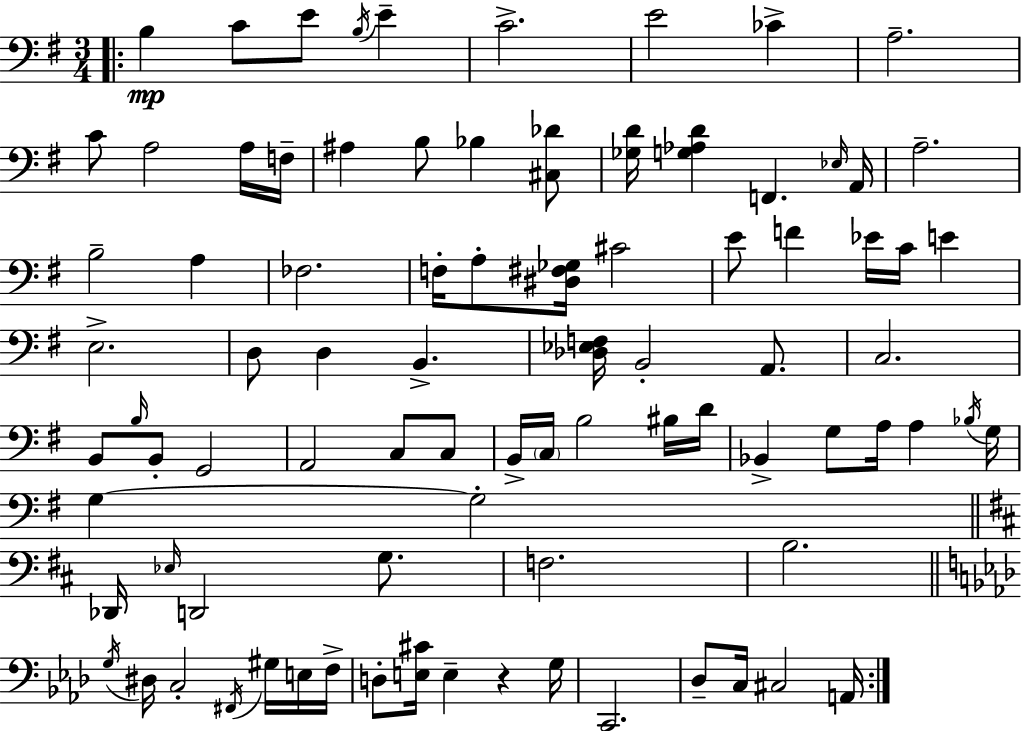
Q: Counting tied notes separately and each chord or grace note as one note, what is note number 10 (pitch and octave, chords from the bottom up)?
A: C4